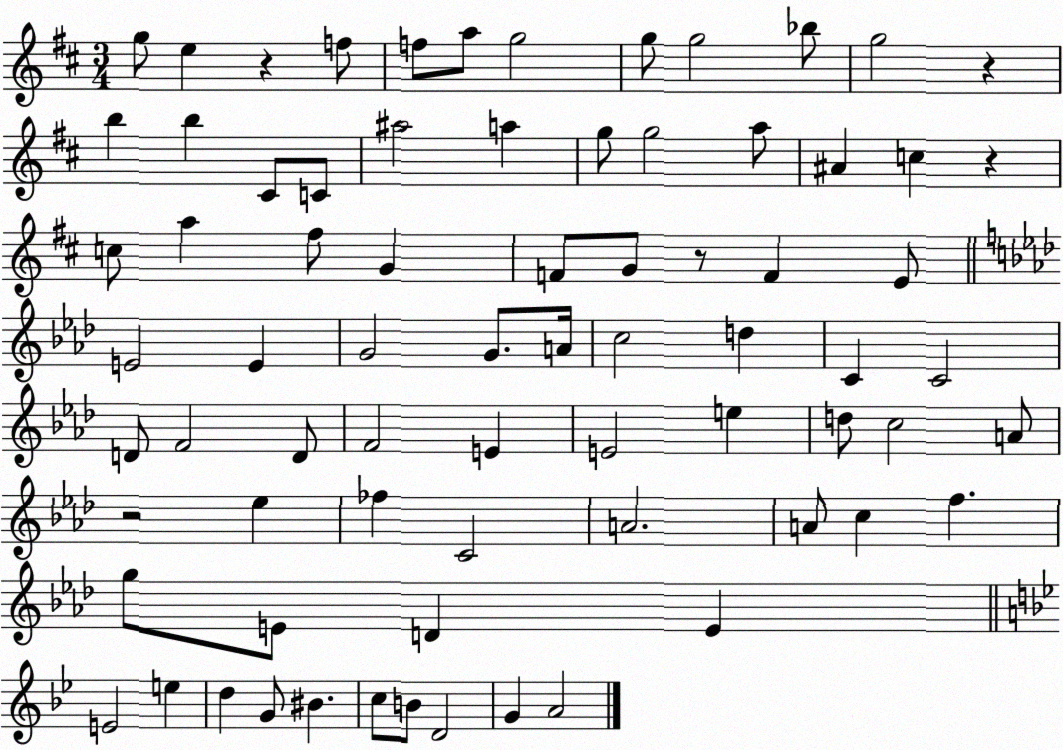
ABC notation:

X:1
T:
M:3/4
L:1/8
K:D
g e2 z2 =f | =f a g4 | g g4 _b | g4 z2 |
b2 b2 C =C | ^a4 =a2 | g g4 a | ^A2 =c2 z2 |
=c a2 f G2 | =F G z =F2 E ||
K:Ab
=E4 =E2 | G4 G3/2 =A/2 | c4 =d2 | C2 C4 |
=D F4 =D | F4 =E2 | =E4 =e2 | =d c4 =A |
z4 e2 | _f2 C4 | =A6 | =A c2 f3 |
g =E =D2 =E2 ||
K:Gm
=E4 =e2 | d2 G ^B3 | c =B D4 | G2 A4 |]